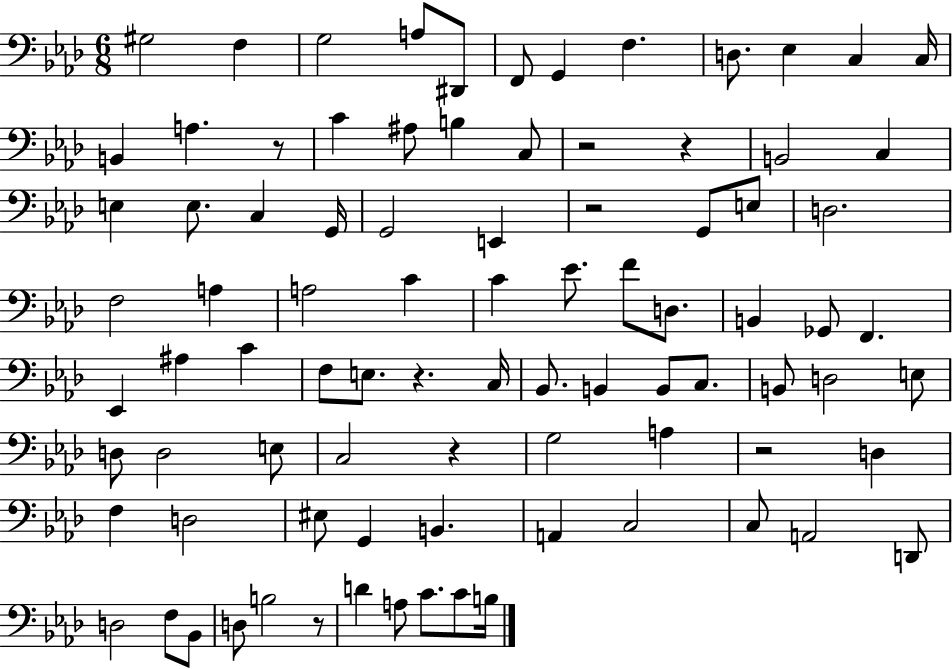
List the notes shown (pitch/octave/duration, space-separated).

G#3/h F3/q G3/h A3/e D#2/e F2/e G2/q F3/q. D3/e. Eb3/q C3/q C3/s B2/q A3/q. R/e C4/q A#3/e B3/q C3/e R/h R/q B2/h C3/q E3/q E3/e. C3/q G2/s G2/h E2/q R/h G2/e E3/e D3/h. F3/h A3/q A3/h C4/q C4/q Eb4/e. F4/e D3/e. B2/q Gb2/e F2/q. Eb2/q A#3/q C4/q F3/e E3/e. R/q. C3/s Bb2/e. B2/q B2/e C3/e. B2/e D3/h E3/e D3/e D3/h E3/e C3/h R/q G3/h A3/q R/h D3/q F3/q D3/h E#3/e G2/q B2/q. A2/q C3/h C3/e A2/h D2/e D3/h F3/e Bb2/e D3/e B3/h R/e D4/q A3/e C4/e. C4/e B3/s